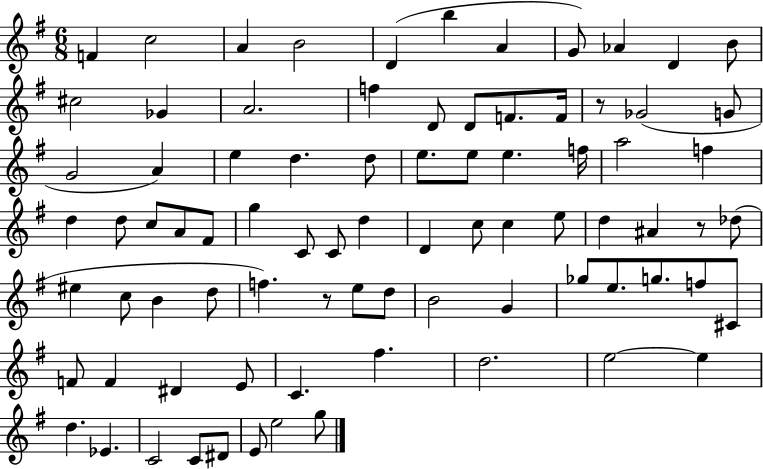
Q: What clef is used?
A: treble